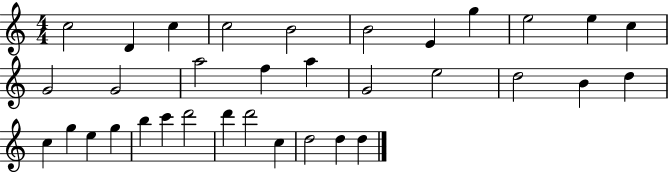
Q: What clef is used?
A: treble